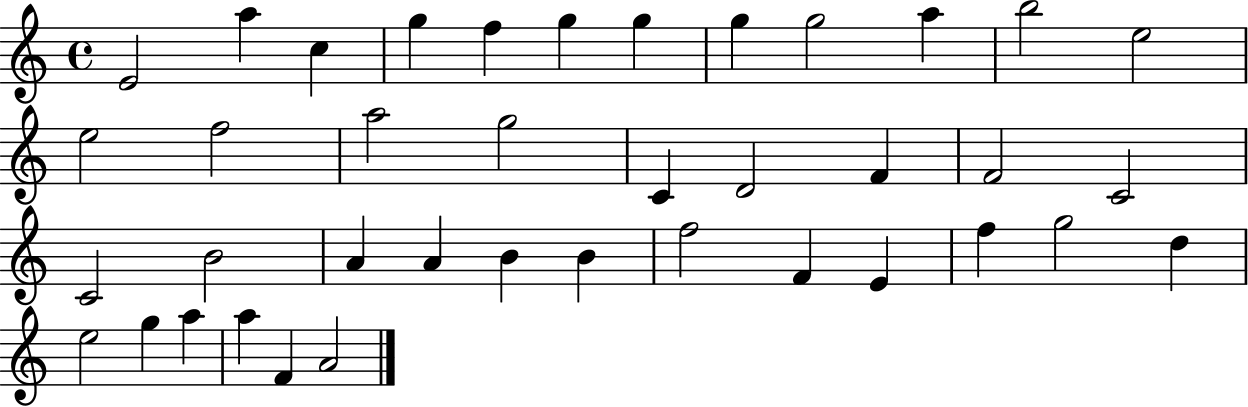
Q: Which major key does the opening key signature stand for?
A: C major